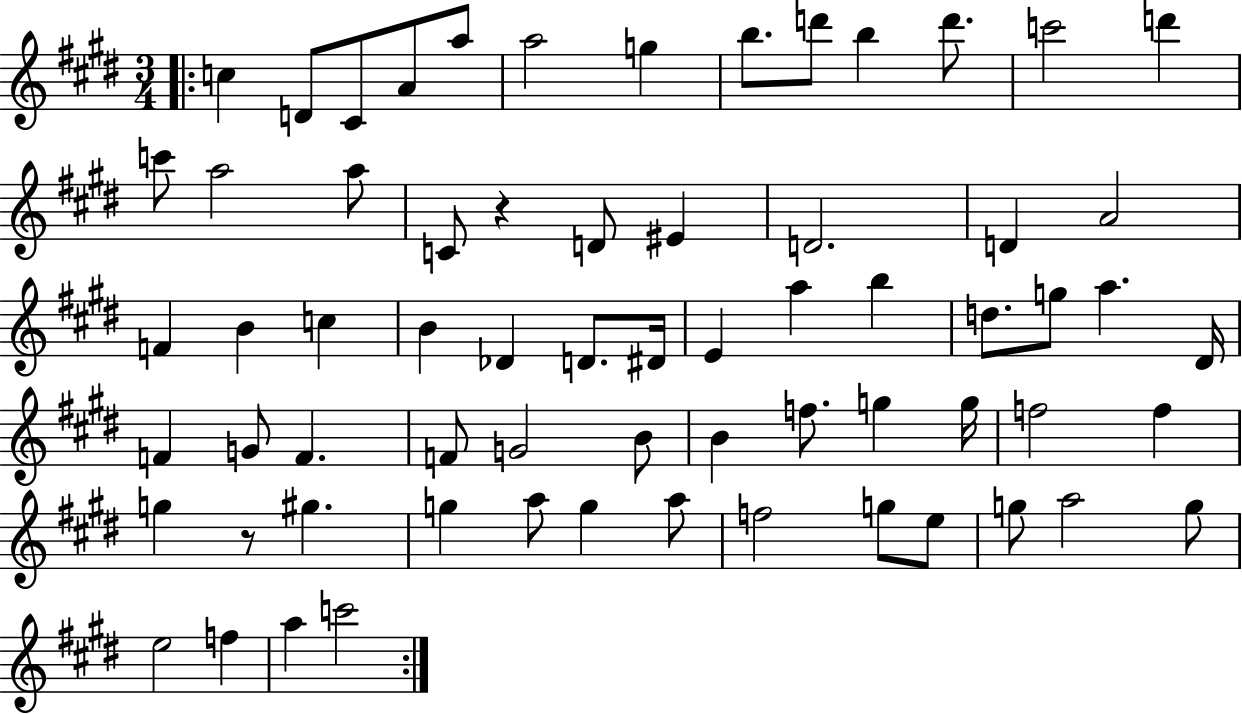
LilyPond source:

{
  \clef treble
  \numericTimeSignature
  \time 3/4
  \key e \major
  \repeat volta 2 { \bar ".|:" c''4 d'8 cis'8 a'8 a''8 | a''2 g''4 | b''8. d'''8 b''4 d'''8. | c'''2 d'''4 | \break c'''8 a''2 a''8 | c'8 r4 d'8 eis'4 | d'2. | d'4 a'2 | \break f'4 b'4 c''4 | b'4 des'4 d'8. dis'16 | e'4 a''4 b''4 | d''8. g''8 a''4. dis'16 | \break f'4 g'8 f'4. | f'8 g'2 b'8 | b'4 f''8. g''4 g''16 | f''2 f''4 | \break g''4 r8 gis''4. | g''4 a''8 g''4 a''8 | f''2 g''8 e''8 | g''8 a''2 g''8 | \break e''2 f''4 | a''4 c'''2 | }
}